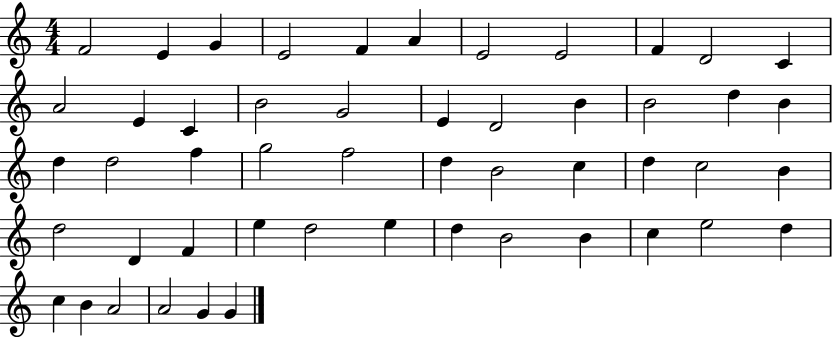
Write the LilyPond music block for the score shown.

{
  \clef treble
  \numericTimeSignature
  \time 4/4
  \key c \major
  f'2 e'4 g'4 | e'2 f'4 a'4 | e'2 e'2 | f'4 d'2 c'4 | \break a'2 e'4 c'4 | b'2 g'2 | e'4 d'2 b'4 | b'2 d''4 b'4 | \break d''4 d''2 f''4 | g''2 f''2 | d''4 b'2 c''4 | d''4 c''2 b'4 | \break d''2 d'4 f'4 | e''4 d''2 e''4 | d''4 b'2 b'4 | c''4 e''2 d''4 | \break c''4 b'4 a'2 | a'2 g'4 g'4 | \bar "|."
}